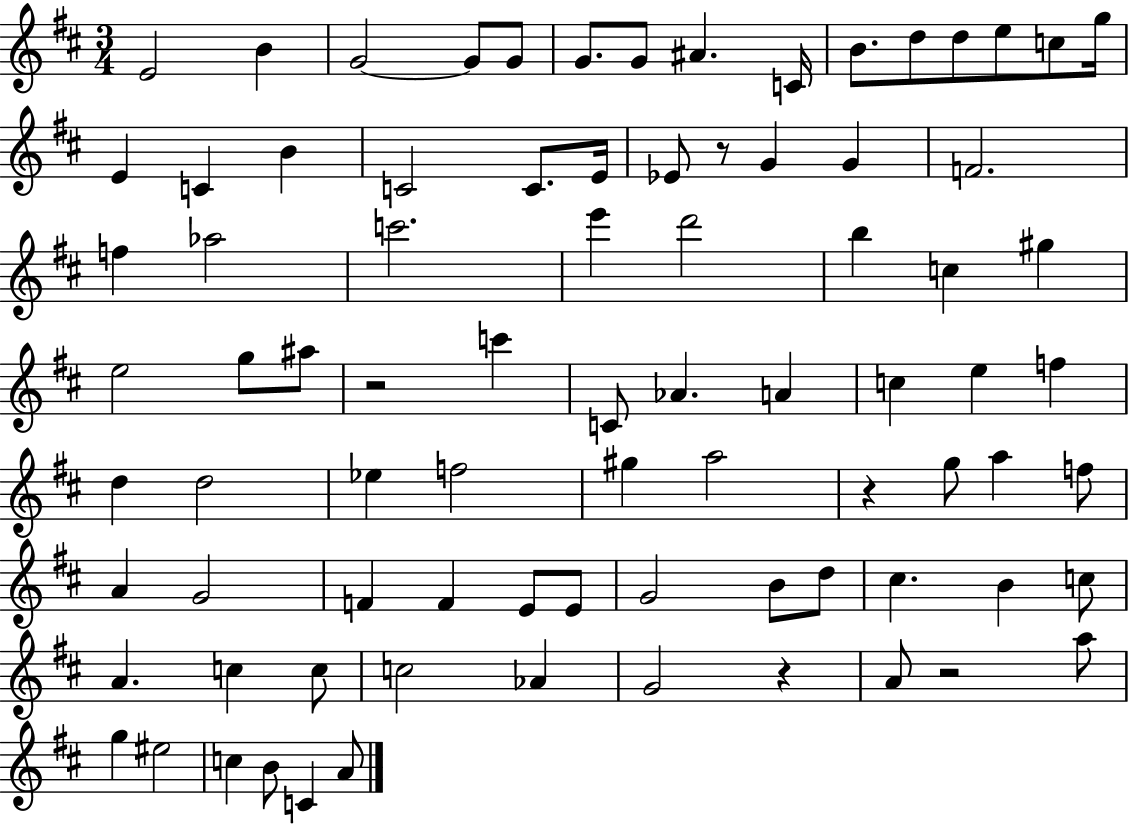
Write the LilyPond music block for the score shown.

{
  \clef treble
  \numericTimeSignature
  \time 3/4
  \key d \major
  e'2 b'4 | g'2~ g'8 g'8 | g'8. g'8 ais'4. c'16 | b'8. d''8 d''8 e''8 c''8 g''16 | \break e'4 c'4 b'4 | c'2 c'8. e'16 | ees'8 r8 g'4 g'4 | f'2. | \break f''4 aes''2 | c'''2. | e'''4 d'''2 | b''4 c''4 gis''4 | \break e''2 g''8 ais''8 | r2 c'''4 | c'8 aes'4. a'4 | c''4 e''4 f''4 | \break d''4 d''2 | ees''4 f''2 | gis''4 a''2 | r4 g''8 a''4 f''8 | \break a'4 g'2 | f'4 f'4 e'8 e'8 | g'2 b'8 d''8 | cis''4. b'4 c''8 | \break a'4. c''4 c''8 | c''2 aes'4 | g'2 r4 | a'8 r2 a''8 | \break g''4 eis''2 | c''4 b'8 c'4 a'8 | \bar "|."
}